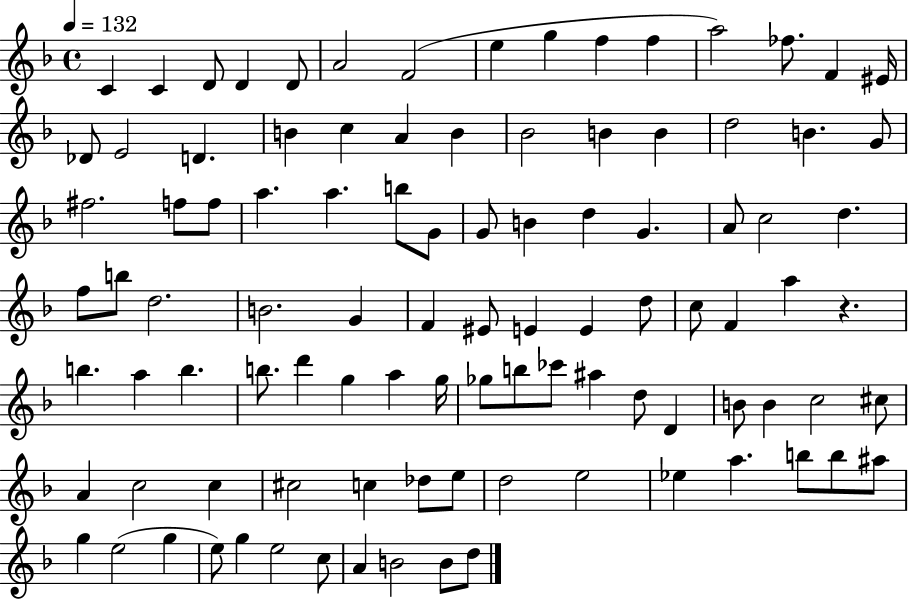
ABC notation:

X:1
T:
M:C
L:1/8
Q:1/4=132
K:F
C2 C2 D D2 D | A4 (F4 | e2 g2 f2 f2 | a4) _f3/2 =F2 ^E/2 |
_D E4 =D3 | =B2 c2 A2 =B2 | B4 =B2 =B2 | d4 =B3 G |
^f6 =f =f | a3 a3 =b G | G =B2 d2 G3 | A c4 d3 |
f =b d6 | =B6 G2 | F2 ^E =E2 =E2 d | c F2 a2 z3 |
=b3 a2 =b3 | =b3/2 d'2 g2 a2 g/2 | _g =b _c' ^a2 d D2 | =B =B2 c4 ^c |
A2 c4 c2 | ^c4 =c2 _d e | d4 e4 | _e2 a3 =b =b ^a |
g2 (e4 g2 | e) g2 e4 c | A2 =B4 =B d |]